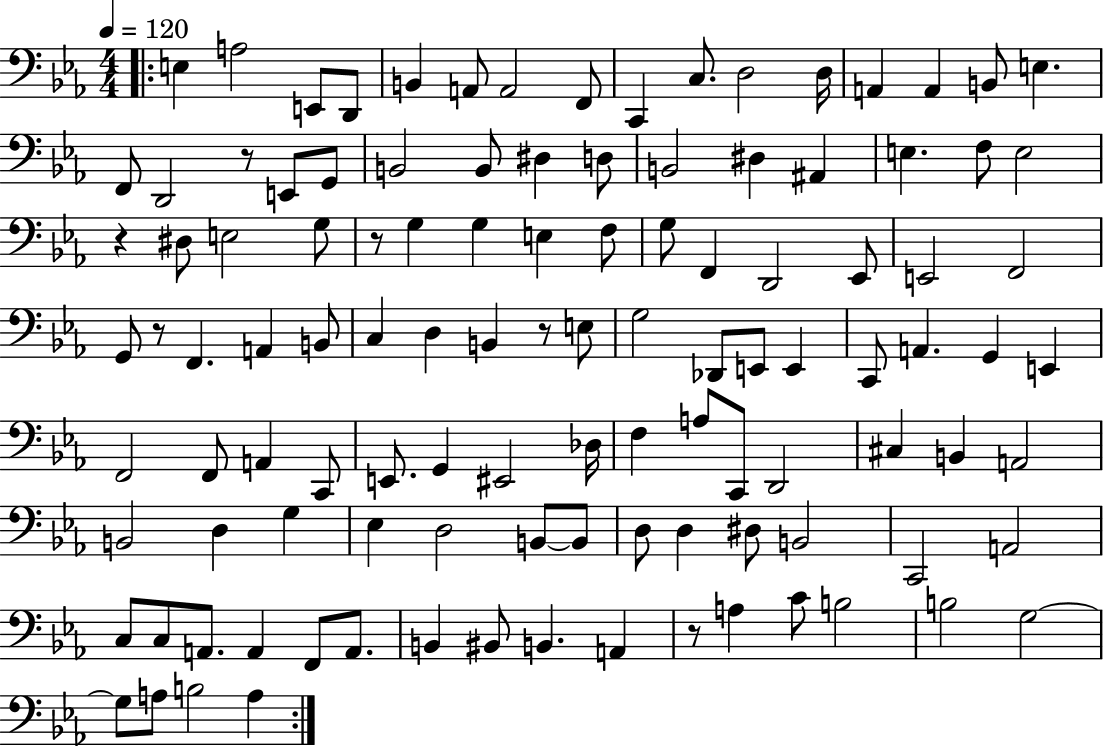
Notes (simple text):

E3/q A3/h E2/e D2/e B2/q A2/e A2/h F2/e C2/q C3/e. D3/h D3/s A2/q A2/q B2/e E3/q. F2/e D2/h R/e E2/e G2/e B2/h B2/e D#3/q D3/e B2/h D#3/q A#2/q E3/q. F3/e E3/h R/q D#3/e E3/h G3/e R/e G3/q G3/q E3/q F3/e G3/e F2/q D2/h Eb2/e E2/h F2/h G2/e R/e F2/q. A2/q B2/e C3/q D3/q B2/q R/e E3/e G3/h Db2/e E2/e E2/q C2/e A2/q. G2/q E2/q F2/h F2/e A2/q C2/e E2/e. G2/q E#2/h Db3/s F3/q A3/e C2/e D2/h C#3/q B2/q A2/h B2/h D3/q G3/q Eb3/q D3/h B2/e B2/e D3/e D3/q D#3/e B2/h C2/h A2/h C3/e C3/e A2/e. A2/q F2/e A2/e. B2/q B#2/e B2/q. A2/q R/e A3/q C4/e B3/h B3/h G3/h G3/e A3/e B3/h A3/q